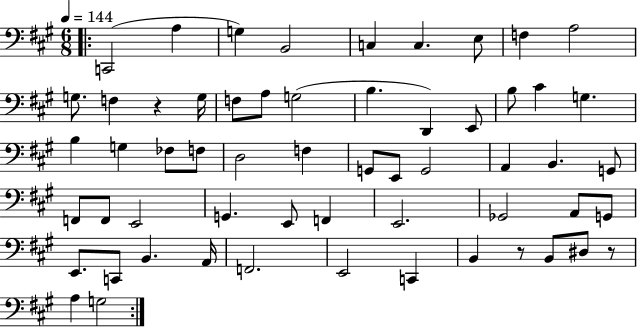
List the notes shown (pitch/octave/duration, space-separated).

C2/h A3/q G3/q B2/h C3/q C3/q. E3/e F3/q A3/h G3/e. F3/q R/q G3/s F3/e A3/e G3/h B3/q. D2/q E2/e B3/e C#4/q G3/q. B3/q G3/q Fb3/e F3/e D3/h F3/q G2/e E2/e G2/h A2/q B2/q. G2/e F2/e F2/e E2/h G2/q. E2/e F2/q E2/h. Gb2/h A2/e G2/e E2/e. C2/e B2/q. A2/s F2/h. E2/h C2/q B2/q R/e B2/e D#3/e R/e A3/q G3/h